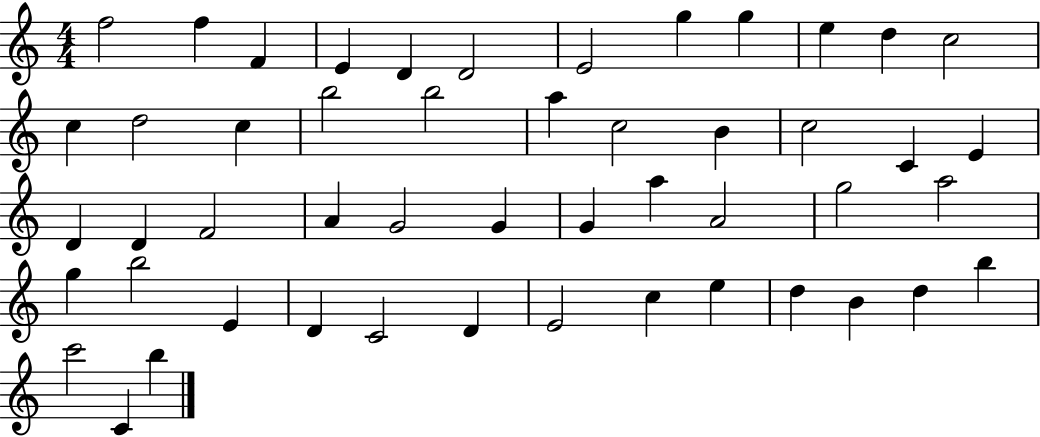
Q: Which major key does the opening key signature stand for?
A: C major